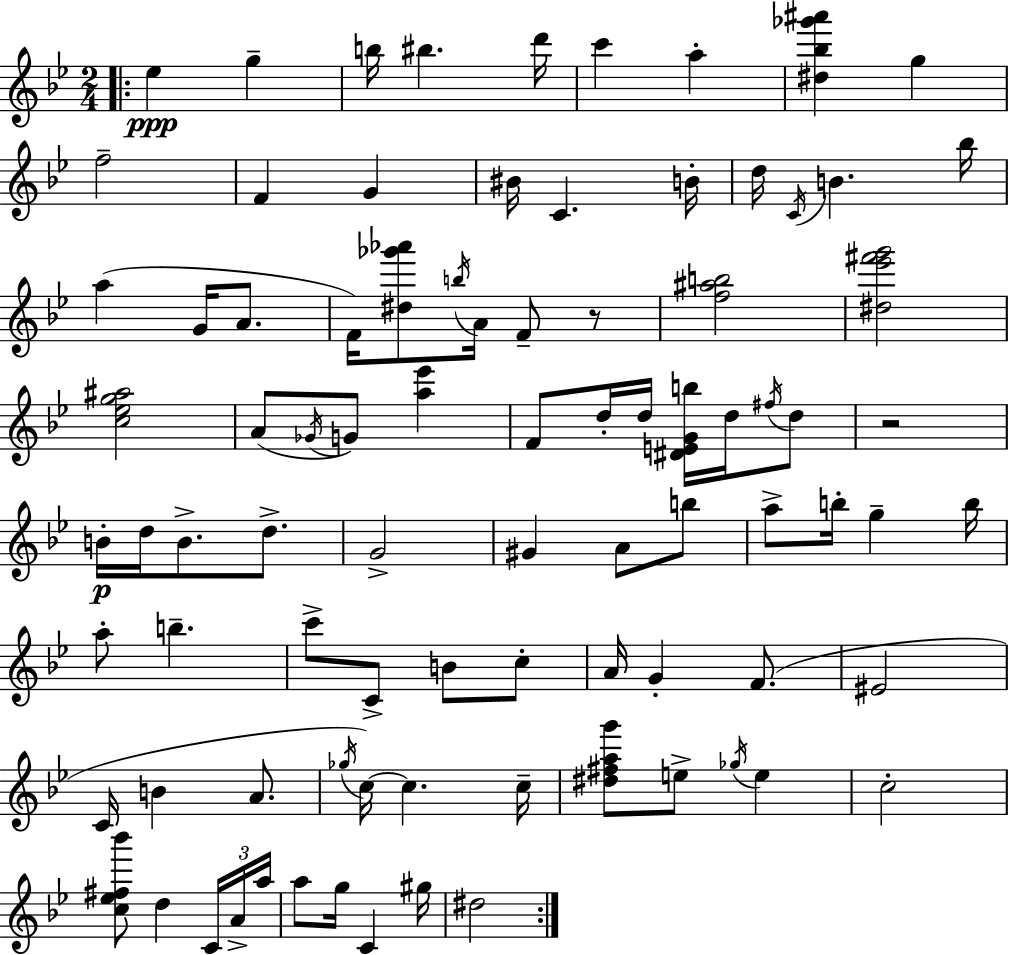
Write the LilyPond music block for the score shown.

{
  \clef treble
  \numericTimeSignature
  \time 2/4
  \key bes \major
  \repeat volta 2 { \bar ".|:" ees''4\ppp g''4-- | b''16 bis''4. d'''16 | c'''4 a''4-. | <dis'' bes'' ges''' ais'''>4 g''4 | \break f''2-- | f'4 g'4 | bis'16 c'4. b'16-. | d''16 \acciaccatura { c'16 } b'4. bes''16 | \break a''4( g'16 a'8. | f'16) <dis'' ges''' aes'''>8 \acciaccatura { b''16 } a'16 f'8-- r8 | <f'' ais'' b''>2 | <dis'' ees''' fis''' g'''>2 | \break <c'' ees'' g'' ais''>2 | a'8( \acciaccatura { ges'16 } g'8) <a'' ees'''>4 | f'8 d''16-. d''16 <dis' e' g' b''>16 d''16 \acciaccatura { fis''16 } d''8 | r2 | \break b'16-.\p d''16 b'8.-> d''8.-> | g'2-> | gis'4 a'8 b''8 | a''8-> b''16-. g''4-- b''16 | \break a''8-. b''4.-- | c'''8-> c'8-> b'8 c''8-. | a'16 g'4-. f'8.( | eis'2 | \break c'16 b'4 a'8. | \acciaccatura { ges''16 }) c''16~ c''4. c''16-- | <dis'' fis'' a'' g'''>8 e''8-> \acciaccatura { ges''16 } e''4 | c''2-. | \break <c'' ees'' fis'' bes'''>8 d''4 \tuplet 3/2 { c'16 a'16-> a''16 } | a''8 g''16 c'4 gis''16 | dis''2 | }
}